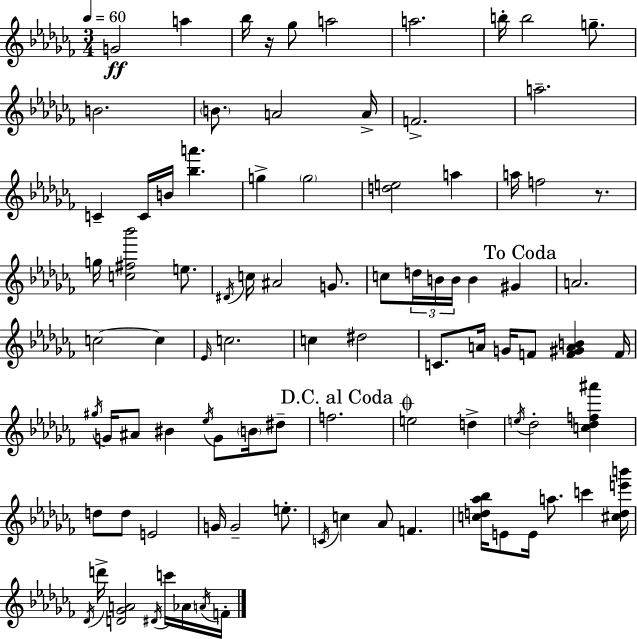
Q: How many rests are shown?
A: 2